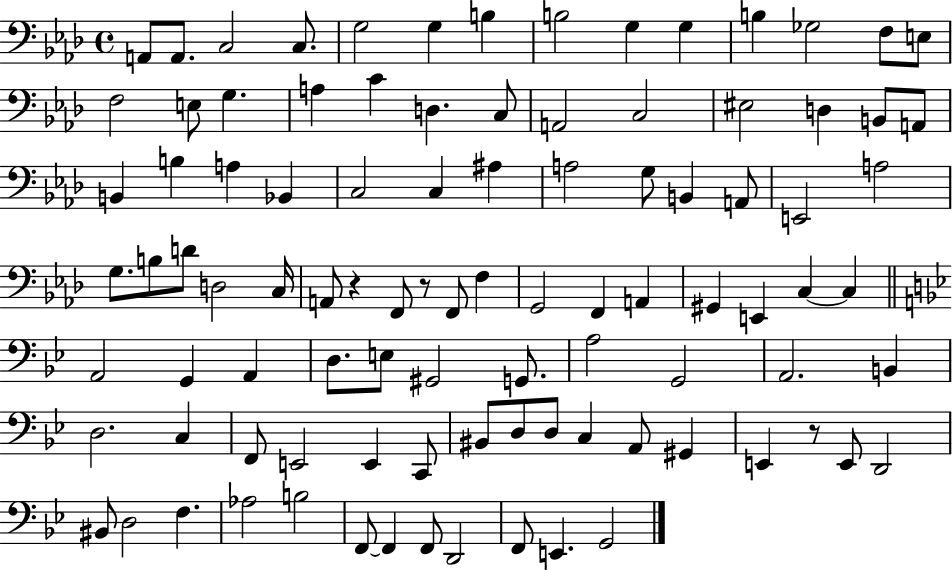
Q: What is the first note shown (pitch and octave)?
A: A2